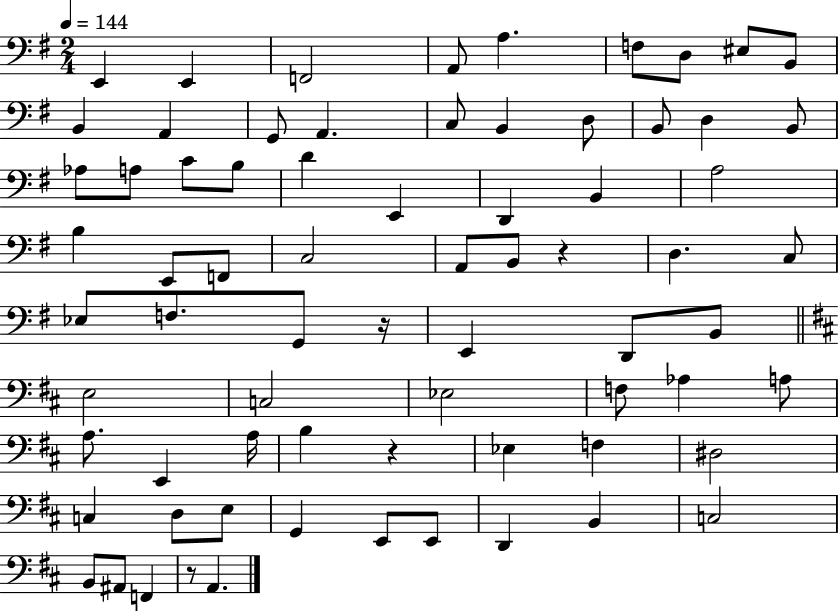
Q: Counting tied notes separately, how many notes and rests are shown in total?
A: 72